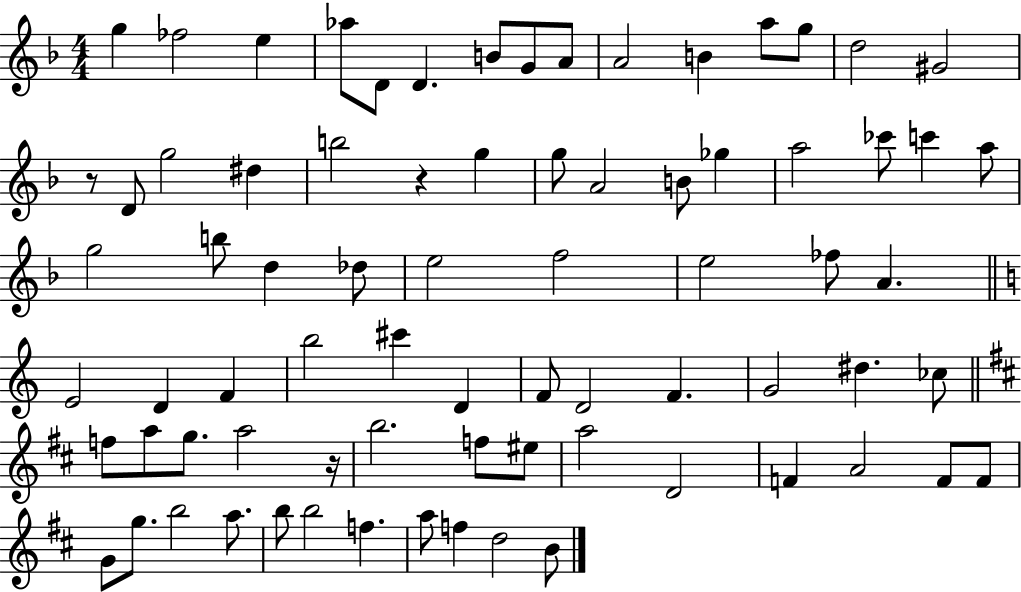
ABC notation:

X:1
T:
M:4/4
L:1/8
K:F
g2 _f4 e2 | _a D D3 =B G =A | A4 =B2 a g | d4 ^G4 |
z D g4 ^d2 | =b4 z2 g2 | g A4 =B _g2 | a4 _c' =c'2 a |
g4 =b d2 _d | e4 f4 | e4 _f A3 ||
K:Am
E4 D2 F2 | b4 ^c'2 D2 | F D4 F3 | G4 ^d3 _c ||
K:D
=f a g3/2 a4 z/2 | b6 =f ^e | a4 D4 | =F2 A4 =F =F |
G g3/2 b4 a3/2 | b b4 =f3 | a =f2 d4 B |]